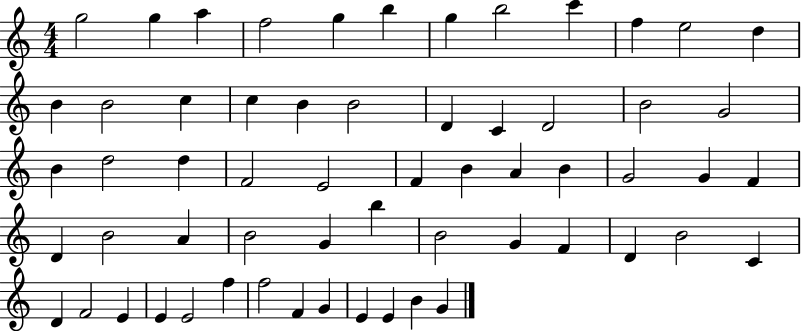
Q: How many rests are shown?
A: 0